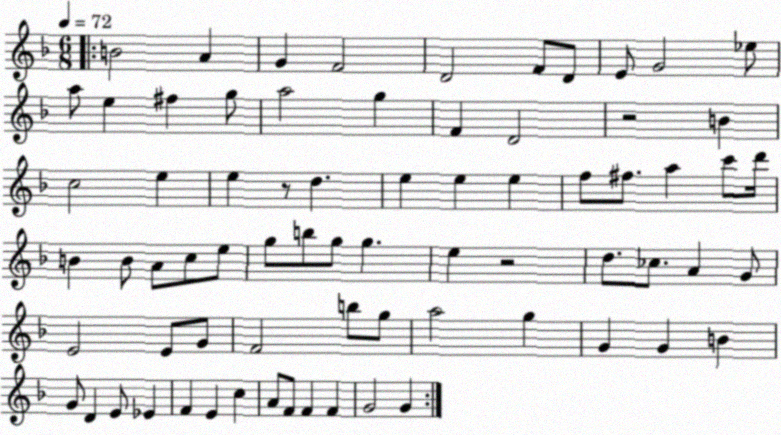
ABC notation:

X:1
T:
M:6/8
L:1/8
Q:1/4=72
K:F
|: =B4 A2 | G2 F4 | D4 F D | E G4 _e |
a e2 ^f2 g | a4 g2 | F2 D4 | z4 =B2 |
c4 e2 | e2 z d3 | e2 e2 e2 | f ^f3/2 a2 c' d'/2 |
=B2 =B A c e | g =b g g3 | e2 z4 | d3/2 _c3/2 A2 G |
E4 E G | F4 =b g | a4 g2 | G2 G2 =B2 |
G D2 E _E2 | F2 E2 c2 | A F F2 F2 | G4 G2 :|